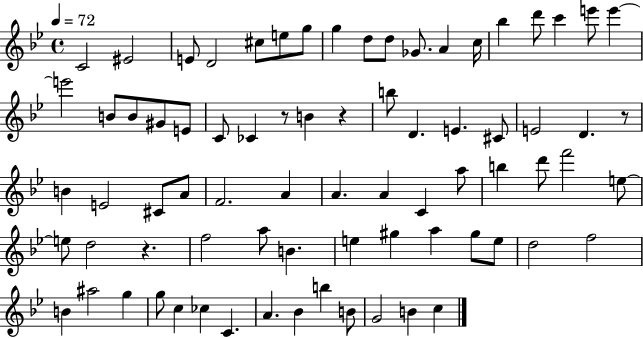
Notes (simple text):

C4/h E#4/h E4/e D4/h C#5/e E5/e G5/e G5/q D5/e D5/e Gb4/e. A4/q C5/s Bb5/q D6/e C6/q E6/e E6/q E6/h B4/e B4/e G#4/e E4/e C4/e Cb4/q R/e B4/q R/q B5/e D4/q. E4/q. C#4/e E4/h D4/q. R/e B4/q E4/h C#4/e A4/e F4/h. A4/q A4/q. A4/q C4/q A5/e B5/q D6/e F6/h E5/e E5/e D5/h R/q. F5/h A5/e B4/q. E5/q G#5/q A5/q G#5/e E5/e D5/h F5/h B4/q A#5/h G5/q G5/e C5/q Cb5/q C4/q. A4/q. Bb4/q B5/q B4/e G4/h B4/q C5/q